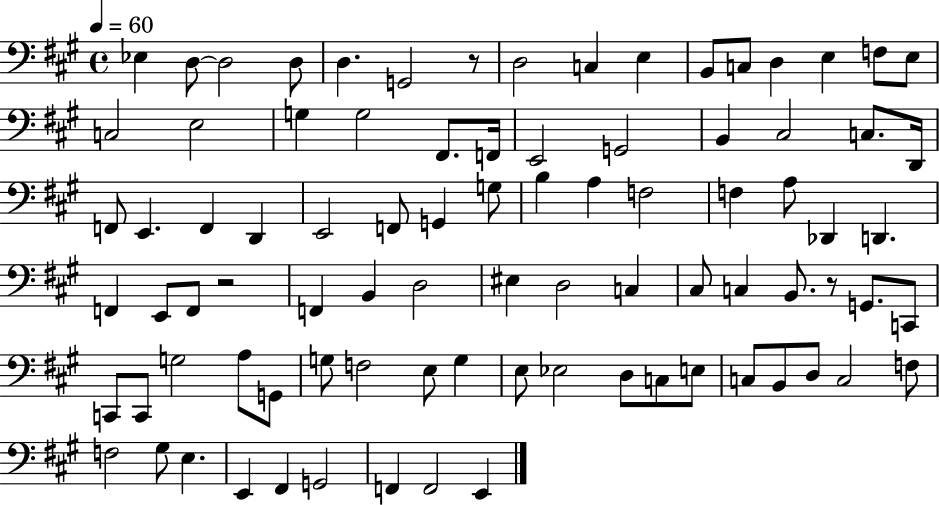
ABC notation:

X:1
T:
M:C
L:1/8
Q:1/4=60
K:A clef=bass
_E,2 D,- D,4 D, | D,3 =G,,4 z | D,4 =C,2 E,2 | B,, =C, D,2 E,2 =F, E, |
=C,4 E,4 | =G,2 =G,4 F,,3/2 =F,,/2 | E,,4 =G,,4 | B,,2 C,4 =C,3/2 D,,/2 |
=F,, E,,3 =F,,2 D,,2 | E,,4 =F,, =G,,2 =G, | B,2 A,2 =F,4 | =F,2 A, _D,,2 =D,,3 |
=F,,2 E,, =F,, z4 | =F,,2 B,,2 D,4 | ^E,2 D,4 =C,2 | C, =C,2 B,,3/2 z =G,,3/2 =C,, |
=C,, =C,, =G,4 A, =G,, | =G, =F,4 E, =G,2 | E, _E,4 D, =C, =E, | =C, B,, D, =C,4 =F, |
=F,4 G, E,3 | E,,2 F,,2 =G,,4 | =F,,2 =F,,4 E,,2 |]